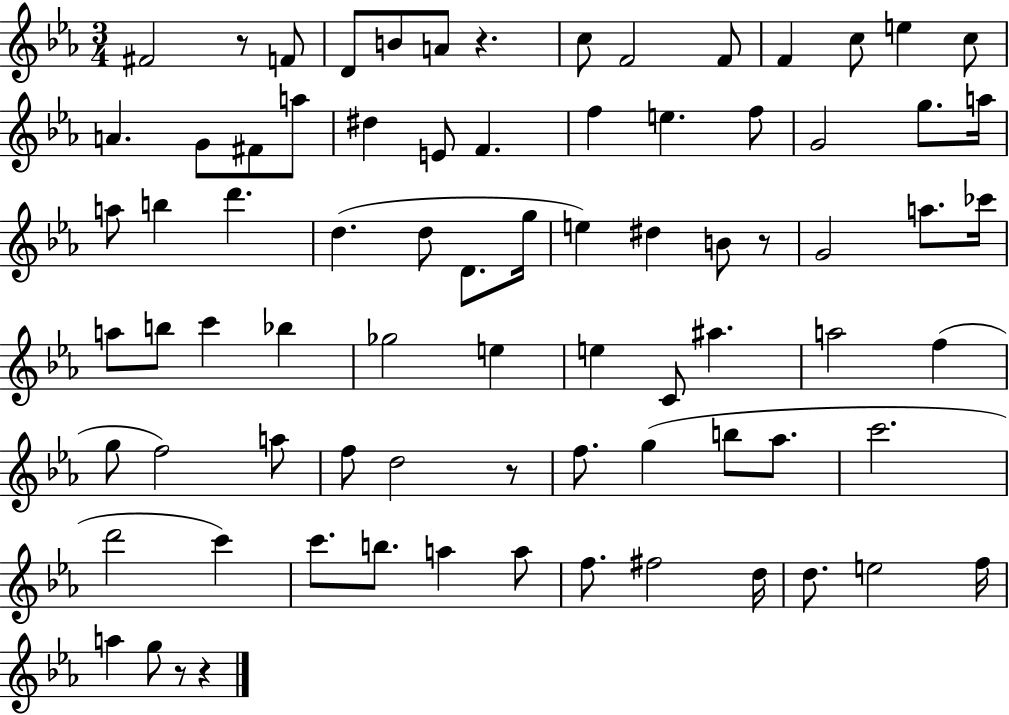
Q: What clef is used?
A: treble